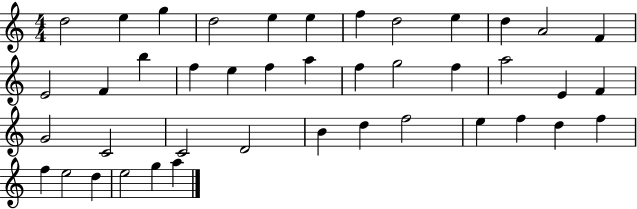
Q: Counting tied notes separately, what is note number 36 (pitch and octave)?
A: F5